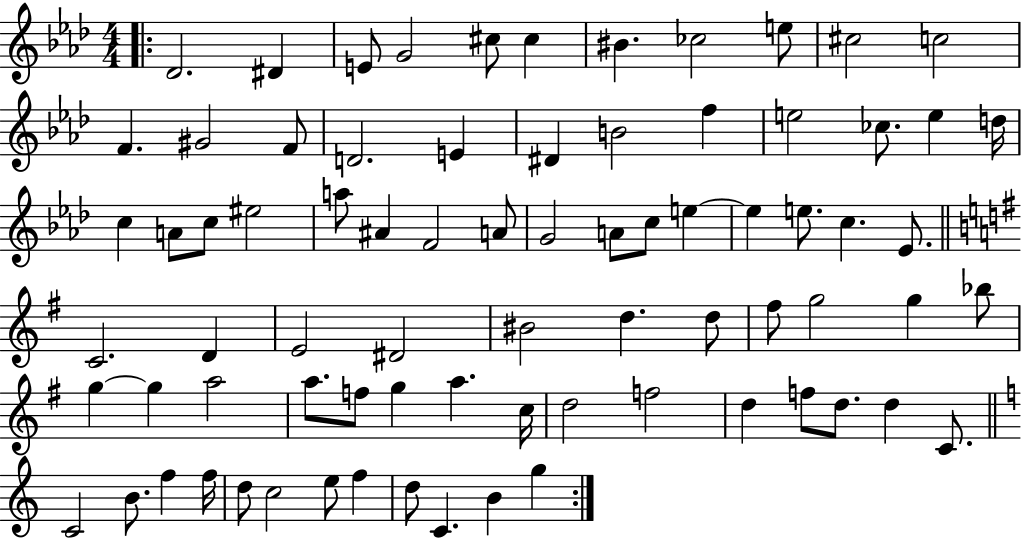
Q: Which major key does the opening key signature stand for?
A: Ab major